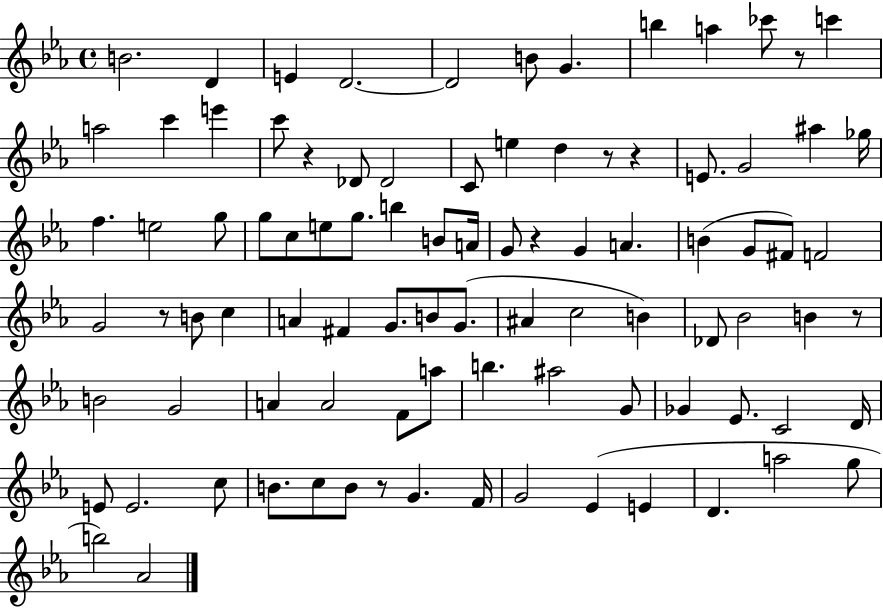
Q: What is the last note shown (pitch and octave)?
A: Ab4